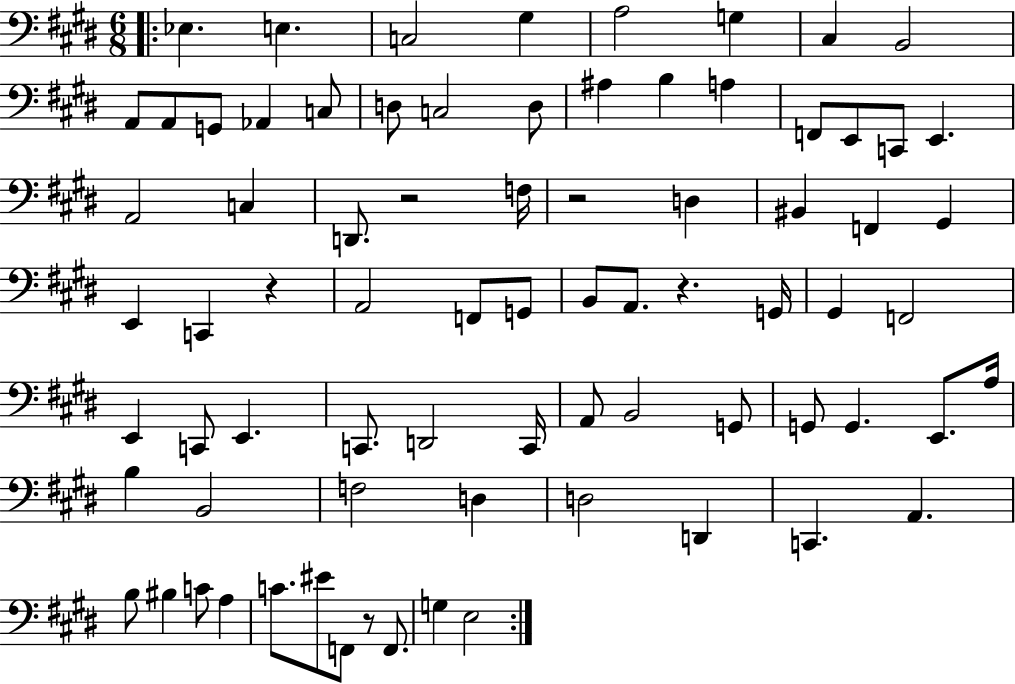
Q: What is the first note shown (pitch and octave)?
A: Eb3